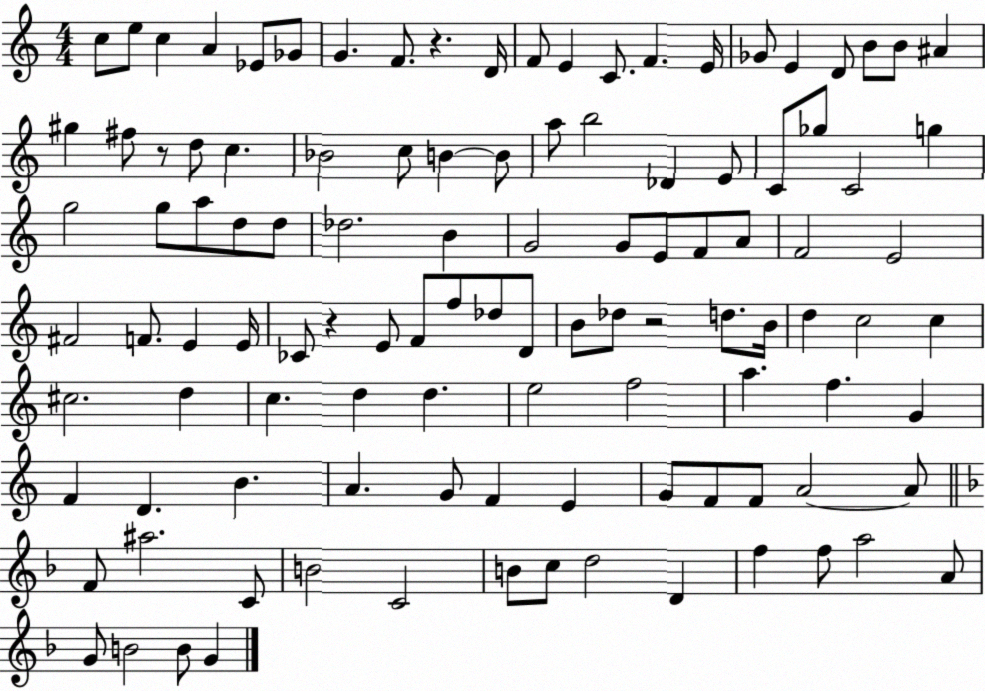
X:1
T:
M:4/4
L:1/8
K:C
c e c2 A2 _E _G | G3 F3/2 z3 D/2 | F E2 C3/2 F3 E/2 | _G E2 D B B ^A2 |
^g2 ^f z d c3 | _B4 c =B2- =B | a b4 _D2 E | C _g C4 =g2 |
g4 g a d d | _d6 B2 | G4 G E F A | F4 E4 |
^F4 =F3/2 E2 E/2 | _C z2 E F f _d =D | B _d z4 =d3/2 B/2 | d2 c4 c2 |
^c6 d2 | c3 d2 d3 | e4 f4 | a3 f3 G2 |
F2 D3 B3 | A3 G F2 E2 | G F F A4- A ||
K:F
F ^a6 C | =B4 C4 | =B c d4 D2 | f2 f a4 A |
G =B4 =B G2 |]